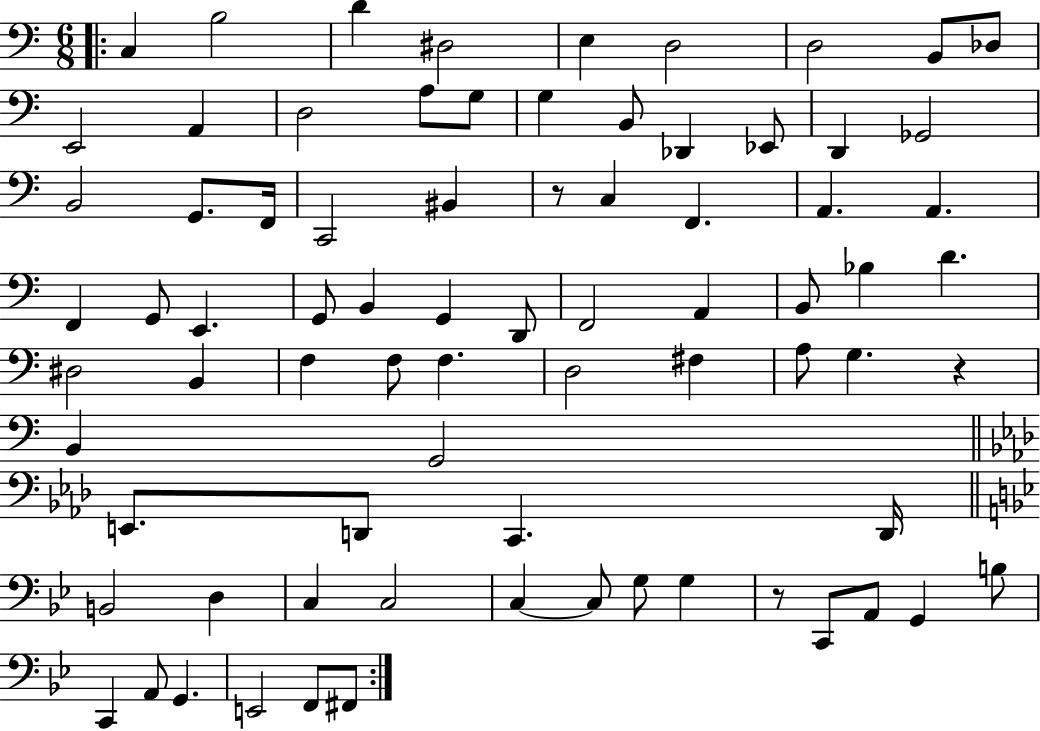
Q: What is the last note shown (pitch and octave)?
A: F#2